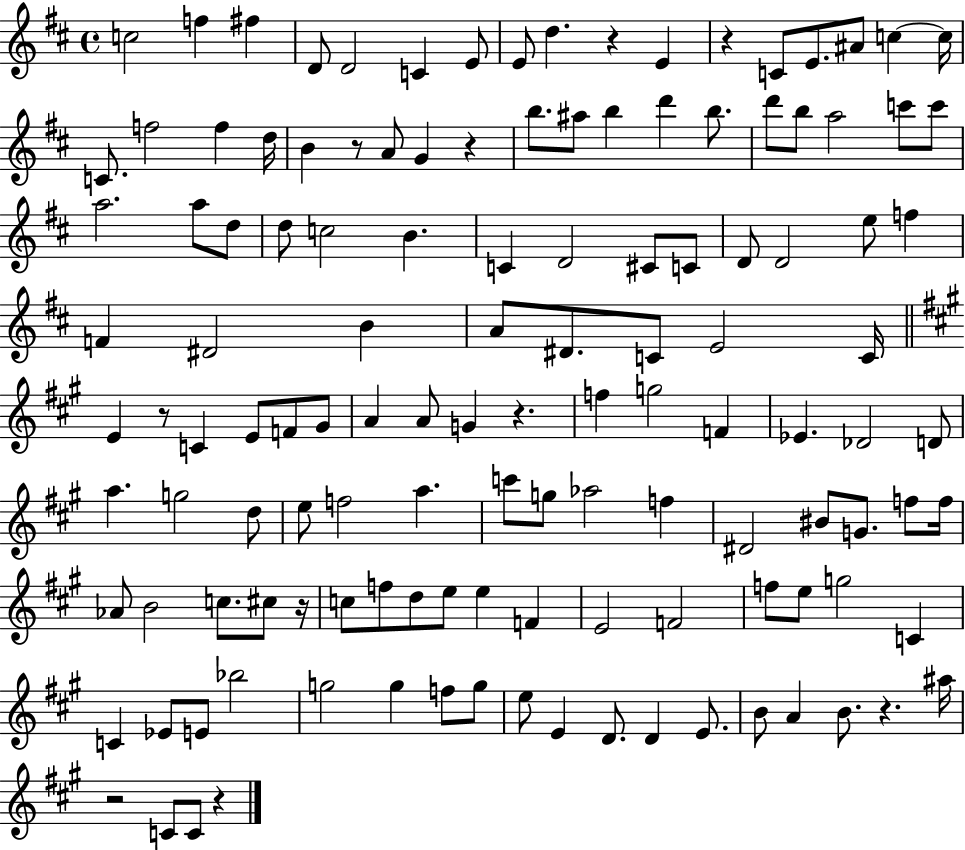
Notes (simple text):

C5/h F5/q F#5/q D4/e D4/h C4/q E4/e E4/e D5/q. R/q E4/q R/q C4/e E4/e. A#4/e C5/q C5/s C4/e. F5/h F5/q D5/s B4/q R/e A4/e G4/q R/q B5/e. A#5/e B5/q D6/q B5/e. D6/e B5/e A5/h C6/e C6/e A5/h. A5/e D5/e D5/e C5/h B4/q. C4/q D4/h C#4/e C4/e D4/e D4/h E5/e F5/q F4/q D#4/h B4/q A4/e D#4/e. C4/e E4/h C4/s E4/q R/e C4/q E4/e F4/e G#4/e A4/q A4/e G4/q R/q. F5/q G5/h F4/q Eb4/q. Db4/h D4/e A5/q. G5/h D5/e E5/e F5/h A5/q. C6/e G5/e Ab5/h F5/q D#4/h B#4/e G4/e. F5/e F5/s Ab4/e B4/h C5/e. C#5/e R/s C5/e F5/e D5/e E5/e E5/q F4/q E4/h F4/h F5/e E5/e G5/h C4/q C4/q Eb4/e E4/e Bb5/h G5/h G5/q F5/e G5/e E5/e E4/q D4/e. D4/q E4/e. B4/e A4/q B4/e. R/q. A#5/s R/h C4/e C4/e R/q